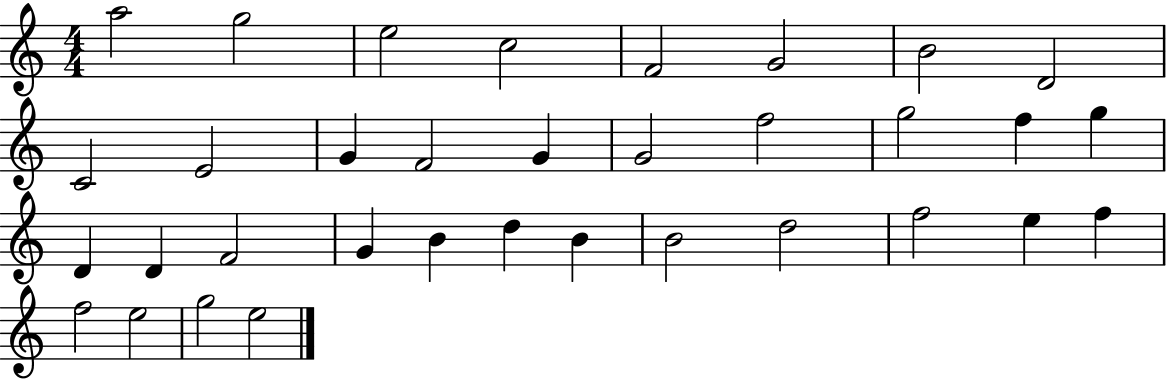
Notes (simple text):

A5/h G5/h E5/h C5/h F4/h G4/h B4/h D4/h C4/h E4/h G4/q F4/h G4/q G4/h F5/h G5/h F5/q G5/q D4/q D4/q F4/h G4/q B4/q D5/q B4/q B4/h D5/h F5/h E5/q F5/q F5/h E5/h G5/h E5/h